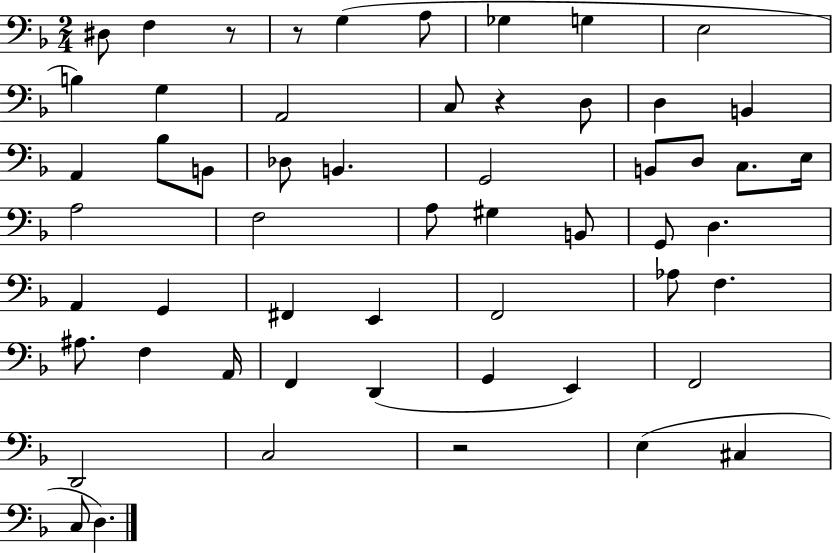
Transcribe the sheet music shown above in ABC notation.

X:1
T:
M:2/4
L:1/8
K:F clef=bass
^D, F,2 z | z (G,2 A, | _G,2 =G,2 | E,4 |
=B,2) G,2 | A,,4 | C, z2 D, | D,2 =B,,2 |
A,,2 B, =B,, | _D, =B,,3 | G,,4 | =B,, D, C,3/2 E,/2 |
A,4 | F,4 | A, ^G,2 =B,, | G,, D,3 |
A,,2 G,,2 | ^F,,2 E,,2 | F,,4 | _A, F,3 |
^A,3/2 F,2 =A,,/2 | F,,2 (D,,2 | G,,2 E,,2) | F,,4 |
D,,4 | C,4 | z4 | (E,2 ^C,2 |
C, D,3) |]